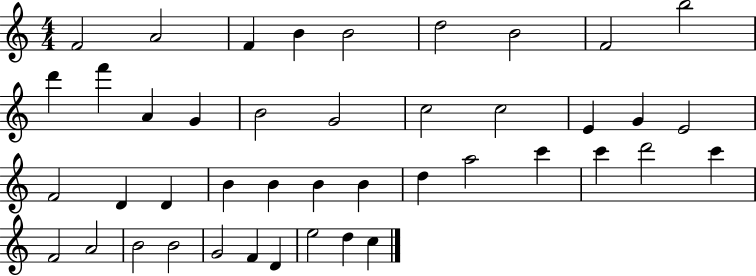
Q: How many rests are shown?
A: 0